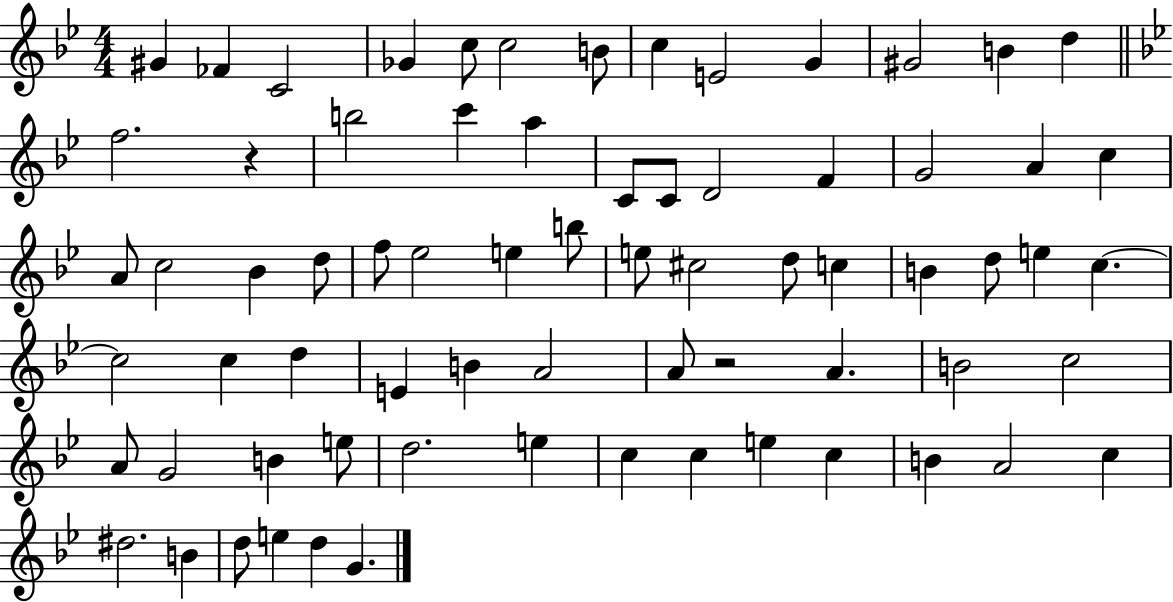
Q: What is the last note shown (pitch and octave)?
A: G4